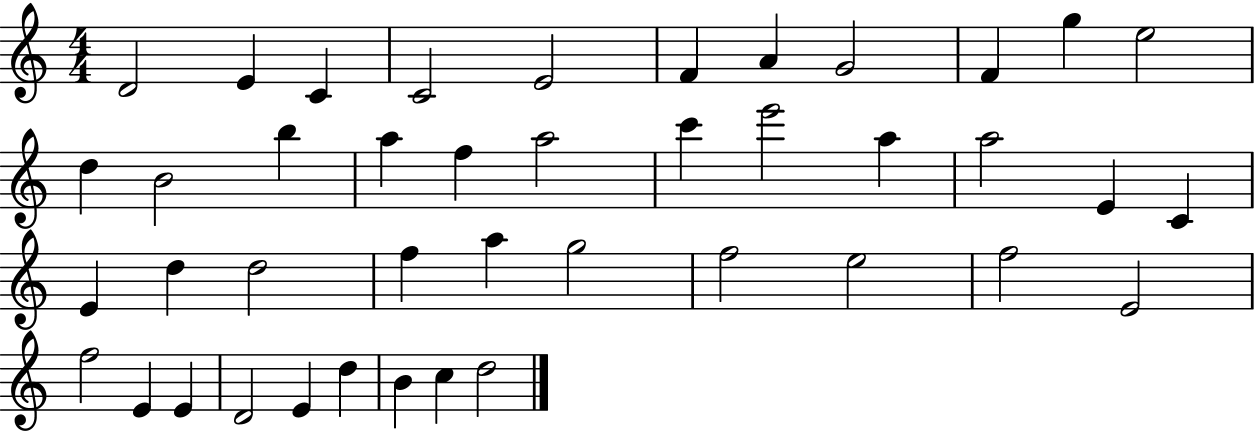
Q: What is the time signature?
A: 4/4